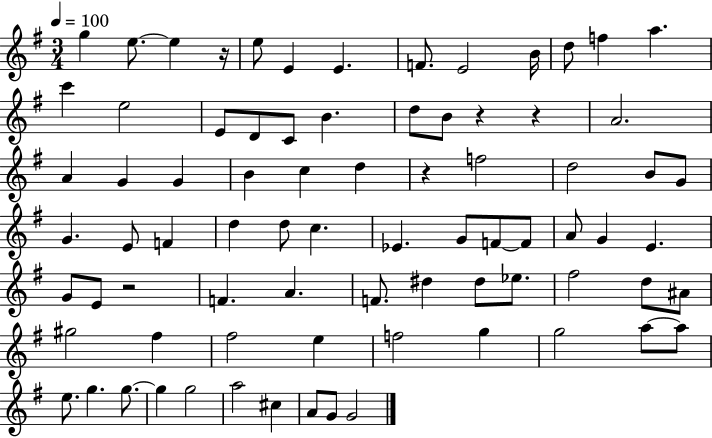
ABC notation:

X:1
T:
M:3/4
L:1/8
Q:1/4=100
K:G
g2 e3/2- e2 z/2 | e E2 E3 | =F3/2 E4 B/2 | d =f2 a3 |
c'2 e4 | E D C B3 | d B z2 z2 | A6 |
A2 G2 G2 | B2 c2 d2 | z2 =f4 | d4 B G |
G3 E =F2 | d2 d c3 | _E3 G =F- =F | A G2 E3 |
G E z4 | =F3 A3 | =F3/2 ^d2 ^d _e3/2 | f4 d ^A |
^g4 f2 | f4 e2 | =f4 g2 | g4 a- a |
e3/2 g3 g3/2- | g2 g4 | a4 ^c2 | A G G4 |]